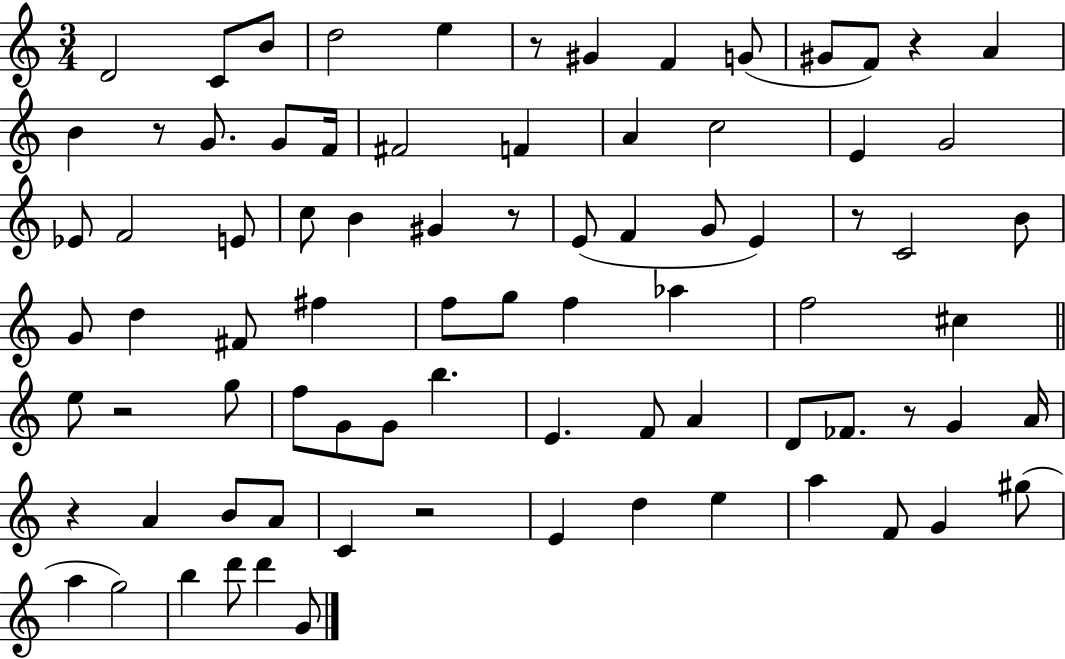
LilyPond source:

{
  \clef treble
  \numericTimeSignature
  \time 3/4
  \key c \major
  d'2 c'8 b'8 | d''2 e''4 | r8 gis'4 f'4 g'8( | gis'8 f'8) r4 a'4 | \break b'4 r8 g'8. g'8 f'16 | fis'2 f'4 | a'4 c''2 | e'4 g'2 | \break ees'8 f'2 e'8 | c''8 b'4 gis'4 r8 | e'8( f'4 g'8 e'4) | r8 c'2 b'8 | \break g'8 d''4 fis'8 fis''4 | f''8 g''8 f''4 aes''4 | f''2 cis''4 | \bar "||" \break \key c \major e''8 r2 g''8 | f''8 g'8 g'8 b''4. | e'4. f'8 a'4 | d'8 fes'8. r8 g'4 a'16 | \break r4 a'4 b'8 a'8 | c'4 r2 | e'4 d''4 e''4 | a''4 f'8 g'4 gis''8( | \break a''4 g''2) | b''4 d'''8 d'''4 g'8 | \bar "|."
}